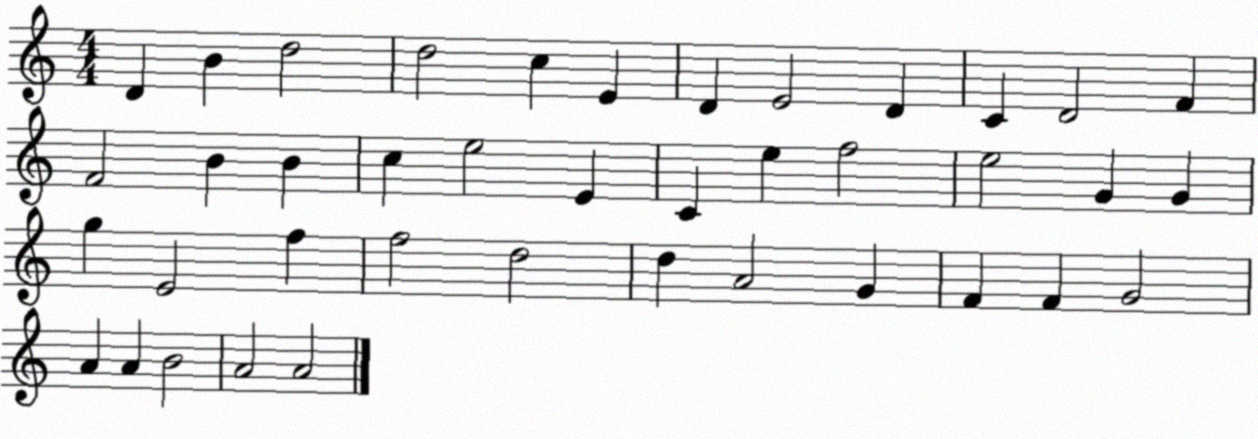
X:1
T:
M:4/4
L:1/8
K:C
D2 B2 d4 | d4 c2 E2 | D2 E4 D2 | C2 D4 F2 |
F4 B2 B2 | c2 e4 E2 | C2 e2 f4 | e4 G2 G2 |
g2 E4 f2 | f4 d4 | d2 A4 G2 | F2 F2 G4 |
A2 A2 B4 | A4 A4 |]